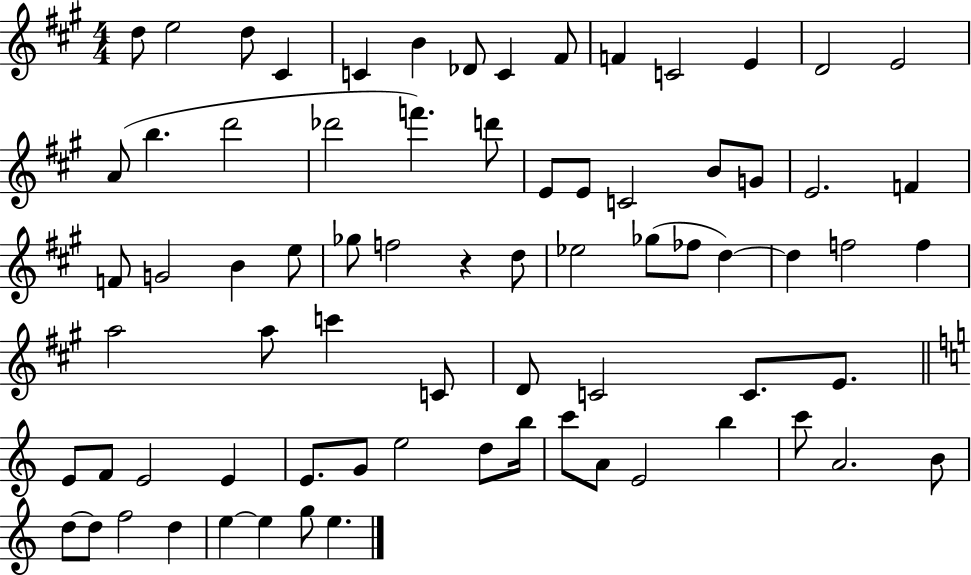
{
  \clef treble
  \numericTimeSignature
  \time 4/4
  \key a \major
  d''8 e''2 d''8 cis'4 | c'4 b'4 des'8 c'4 fis'8 | f'4 c'2 e'4 | d'2 e'2 | \break a'8( b''4. d'''2 | des'''2 f'''4.) d'''8 | e'8 e'8 c'2 b'8 g'8 | e'2. f'4 | \break f'8 g'2 b'4 e''8 | ges''8 f''2 r4 d''8 | ees''2 ges''8( fes''8 d''4~) | d''4 f''2 f''4 | \break a''2 a''8 c'''4 c'8 | d'8 c'2 c'8. e'8. | \bar "||" \break \key c \major e'8 f'8 e'2 e'4 | e'8. g'8 e''2 d''8 b''16 | c'''8 a'8 e'2 b''4 | c'''8 a'2. b'8 | \break d''8~ d''8 f''2 d''4 | e''4~ e''4 g''8 e''4. | \bar "|."
}